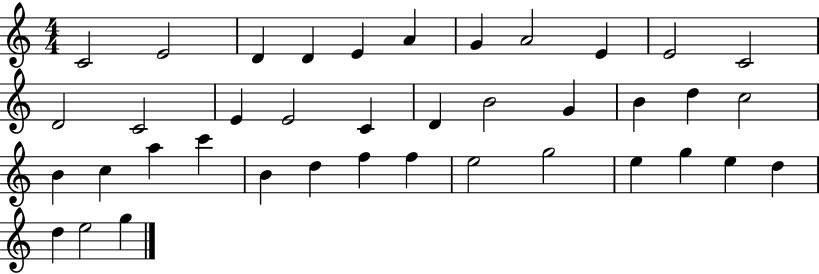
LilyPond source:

{
  \clef treble
  \numericTimeSignature
  \time 4/4
  \key c \major
  c'2 e'2 | d'4 d'4 e'4 a'4 | g'4 a'2 e'4 | e'2 c'2 | \break d'2 c'2 | e'4 e'2 c'4 | d'4 b'2 g'4 | b'4 d''4 c''2 | \break b'4 c''4 a''4 c'''4 | b'4 d''4 f''4 f''4 | e''2 g''2 | e''4 g''4 e''4 d''4 | \break d''4 e''2 g''4 | \bar "|."
}